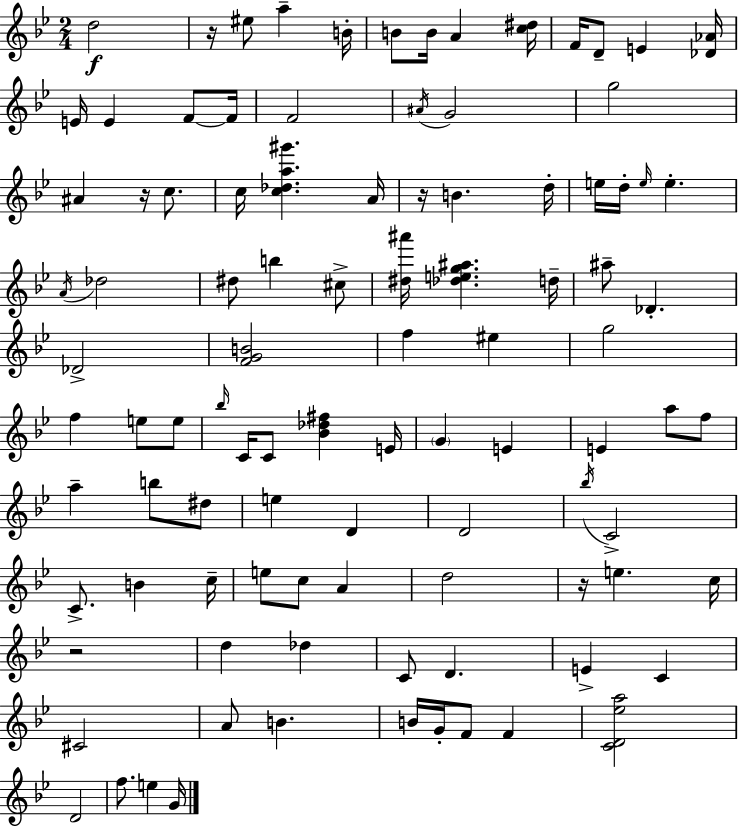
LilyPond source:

{
  \clef treble
  \numericTimeSignature
  \time 2/4
  \key g \minor
  d''2\f | r16 eis''8 a''4-- b'16-. | b'8 b'16 a'4 <c'' dis''>16 | f'16 d'8-- e'4 <des' aes'>16 | \break e'16 e'4 f'8~ f'16 | f'2 | \acciaccatura { ais'16 } g'2 | g''2 | \break ais'4 r16 c''8. | c''16 <c'' des'' a'' gis'''>4. a'16 | r16 b'4. d''16-. | e''16 d''16-. \grace { e''16 } e''4.-. | \break \acciaccatura { a'16 } des''2 | dis''8 b''4 cis''8-> | <dis'' ais'''>16 <des'' e'' g'' ais''>4. d''16-- | ais''8-- des'4.-. | \break des'2-> | <f' g' b'>2 | f''4 eis''4 | g''2 | \break f''4 e''8 e''8 | \grace { bes''16 } c'16 c'8 <bes' des'' fis''>4 e'16 | \parenthesize g'4 e'4 | e'4 a''8 f''8 | \break a''4-- b''8 dis''8 | e''4 d'4 | d'2 | \acciaccatura { bes''16 } c'2-> | \break c'8.-> b'4 c''16-- | e''8 c''8 a'4 | d''2 | r16 e''4. c''16 | \break r2 | d''4 des''4 | c'8 d'4. | e'4-> c'4 | \break cis'2 | a'8 b'4. | b'16 g'16-. f'8 f'4 | <c' d' ees'' a''>2 | \break d'2 | f''8. e''4 g'16 | \bar "|."
}